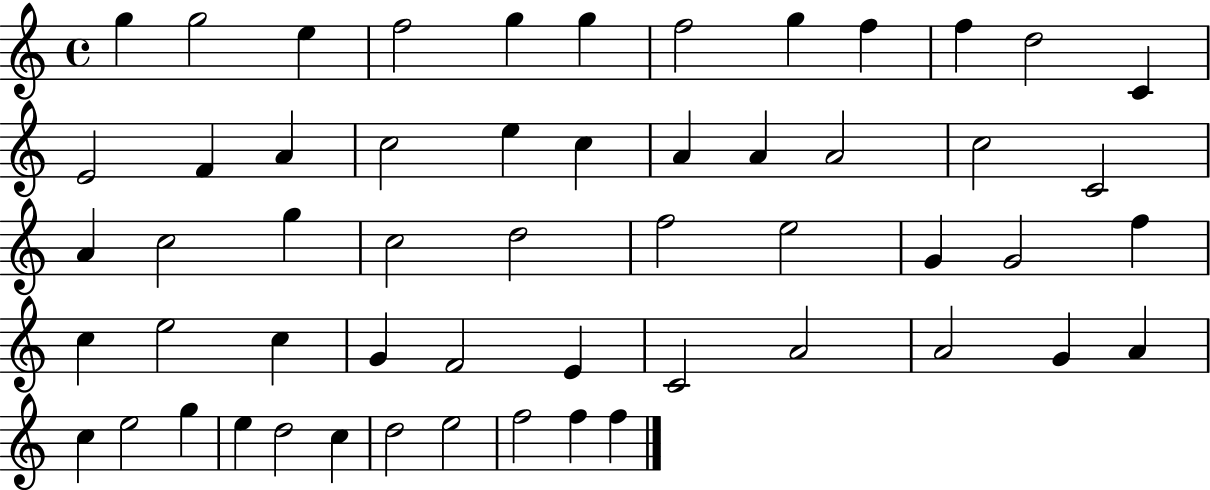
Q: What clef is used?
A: treble